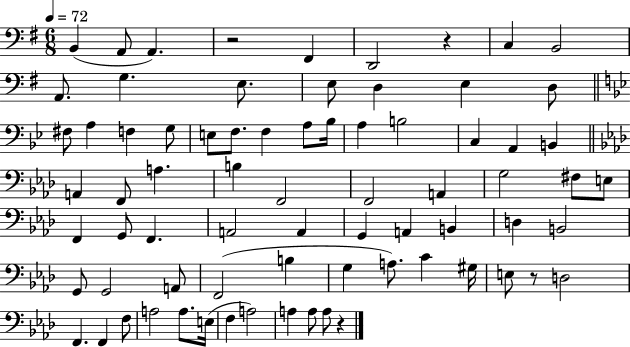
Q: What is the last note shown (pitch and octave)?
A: A3